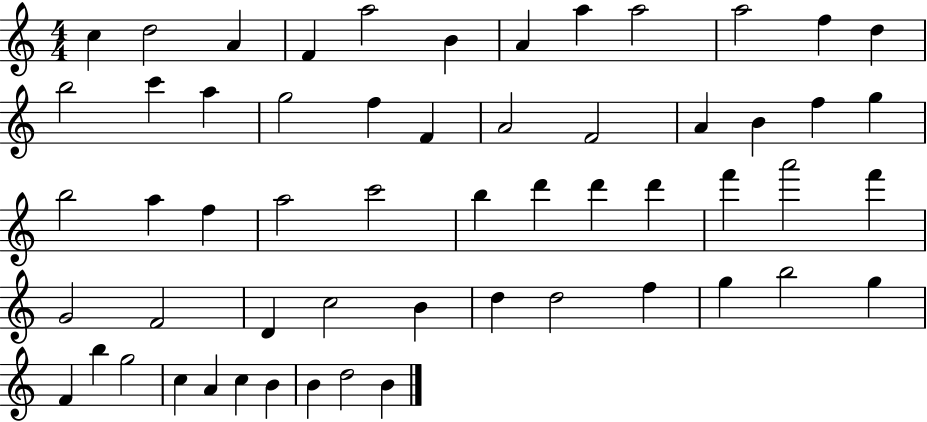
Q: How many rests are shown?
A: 0